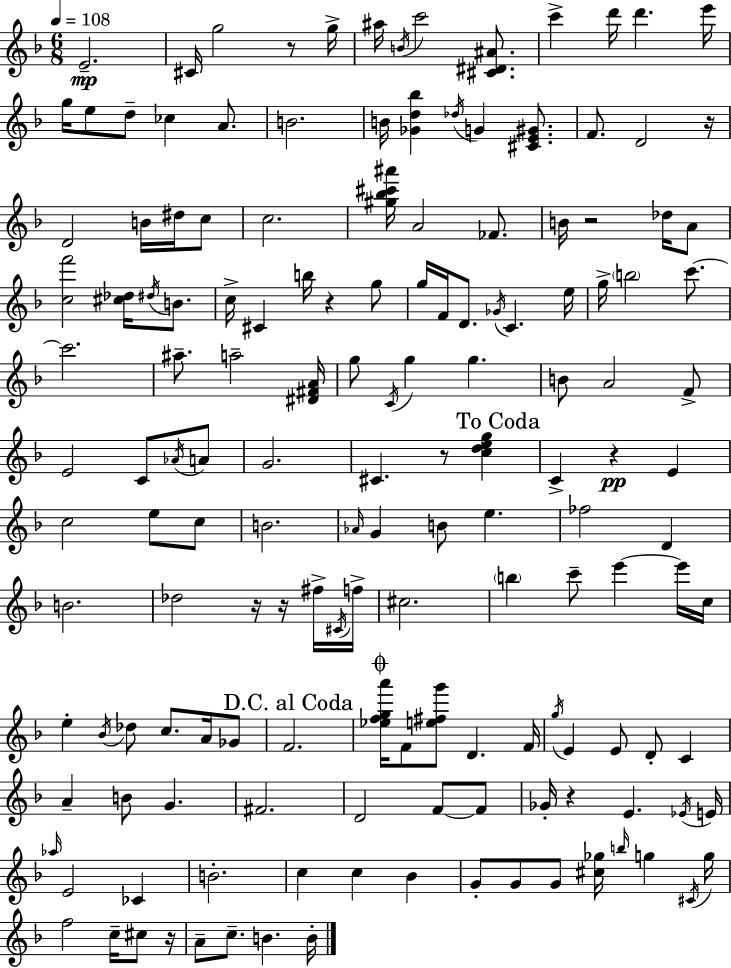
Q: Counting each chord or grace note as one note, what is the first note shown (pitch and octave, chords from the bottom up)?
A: E4